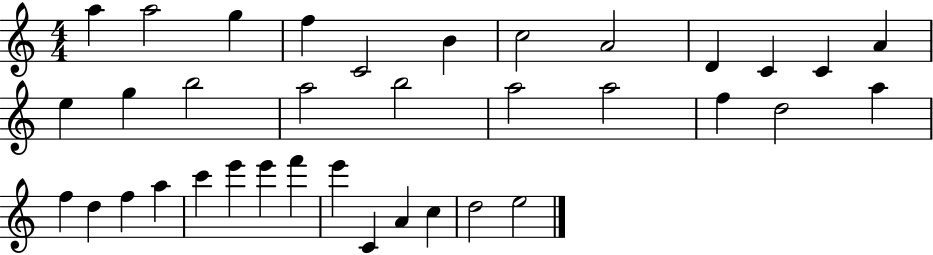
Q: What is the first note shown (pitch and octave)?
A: A5